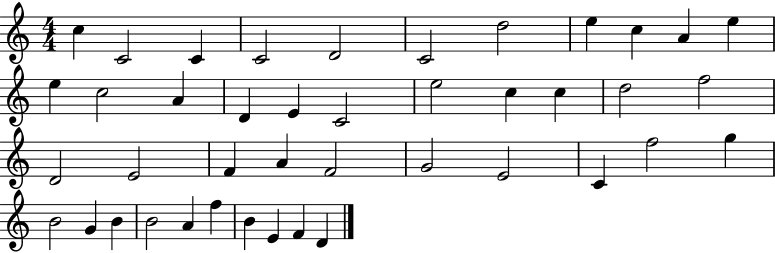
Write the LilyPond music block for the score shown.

{
  \clef treble
  \numericTimeSignature
  \time 4/4
  \key c \major
  c''4 c'2 c'4 | c'2 d'2 | c'2 d''2 | e''4 c''4 a'4 e''4 | \break e''4 c''2 a'4 | d'4 e'4 c'2 | e''2 c''4 c''4 | d''2 f''2 | \break d'2 e'2 | f'4 a'4 f'2 | g'2 e'2 | c'4 f''2 g''4 | \break b'2 g'4 b'4 | b'2 a'4 f''4 | b'4 e'4 f'4 d'4 | \bar "|."
}